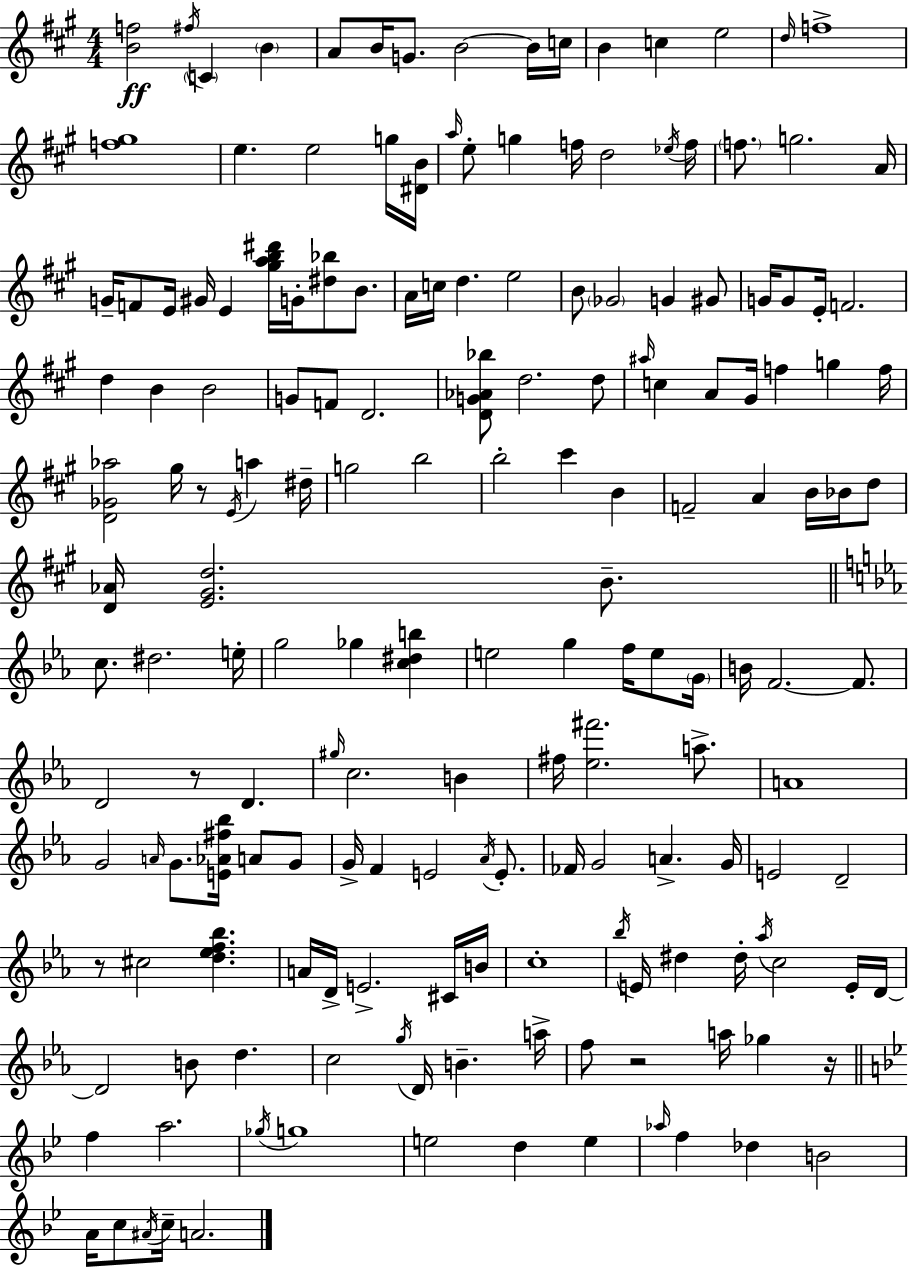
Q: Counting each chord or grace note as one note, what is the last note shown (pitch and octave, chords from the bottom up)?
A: A4